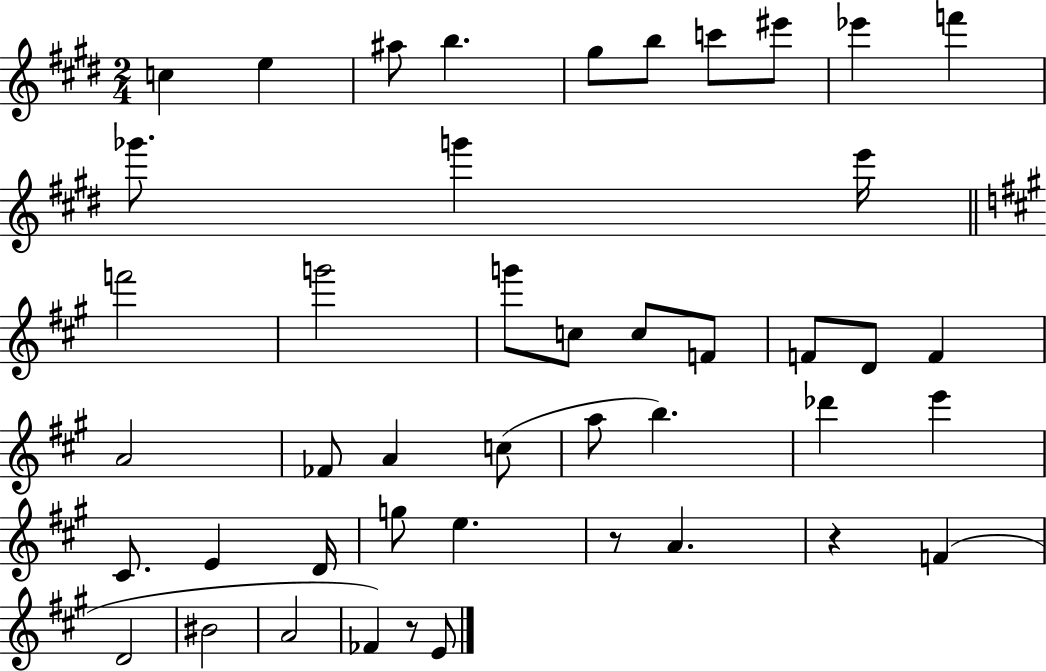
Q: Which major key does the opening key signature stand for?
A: E major